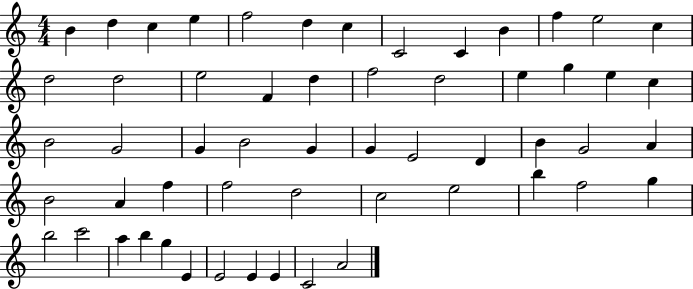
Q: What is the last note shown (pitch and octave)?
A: A4